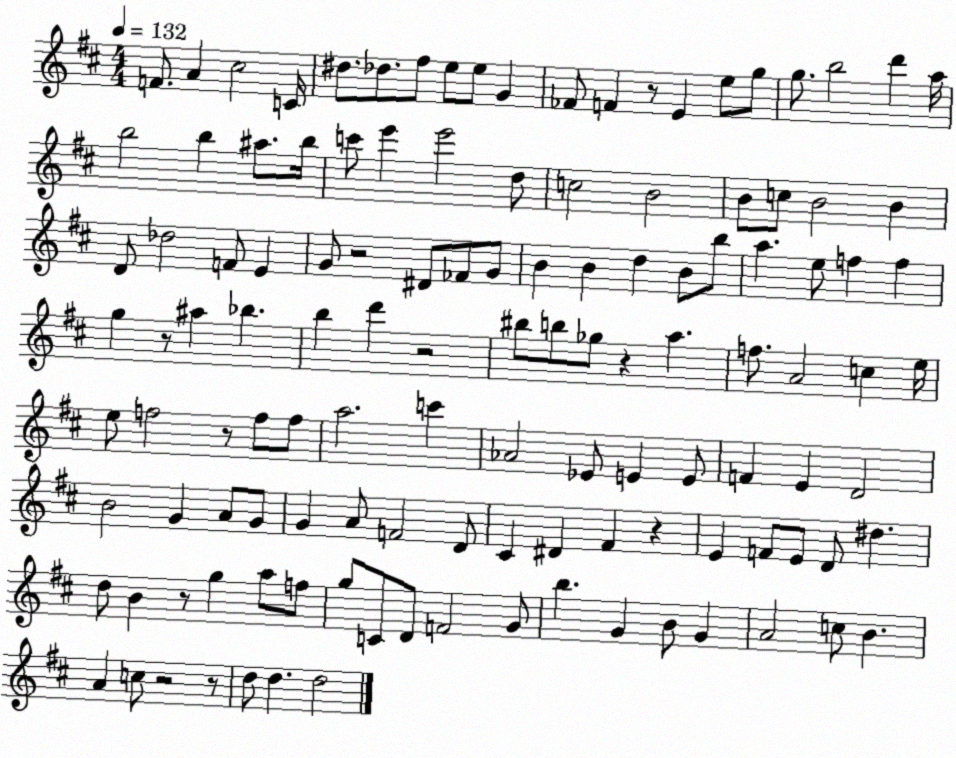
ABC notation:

X:1
T:
M:4/4
L:1/8
Q:1/4=132
K:D
=F3/2 A2 c4 =C/2 | ^d3/2 _d3/2 f e e G2 | _F =F2 z E2 e g | g3/2 b4 d'2 a/2 |
b4 b2 ^a3/2 b/2 | =c' e'2 e'4 d | =c4 B4 | B =c B4 B2 |
D _d4 =F E2 | G z4 ^D _F G | B2 B2 d2 B b | a3 e =f2 =f2 |
g2 z ^a2 _b3 | b2 d'2 z4 | ^b =b _g z2 a3 | =f3/2 A4 =c2 e/2 |
e =f4 z =f =f | a6 =c'2 | _A4 _E =E2 =E | =F2 E2 D4 |
B4 G2 A G | G2 A =F4 D | C2 ^D2 F2 z2 | E2 =F E D ^d3 |
d B2 z g2 a =f | g =C D =F4 G | b3 G2 B G2 | A4 =c B3 |
A2 =c z4 z | d d3 d4 |]